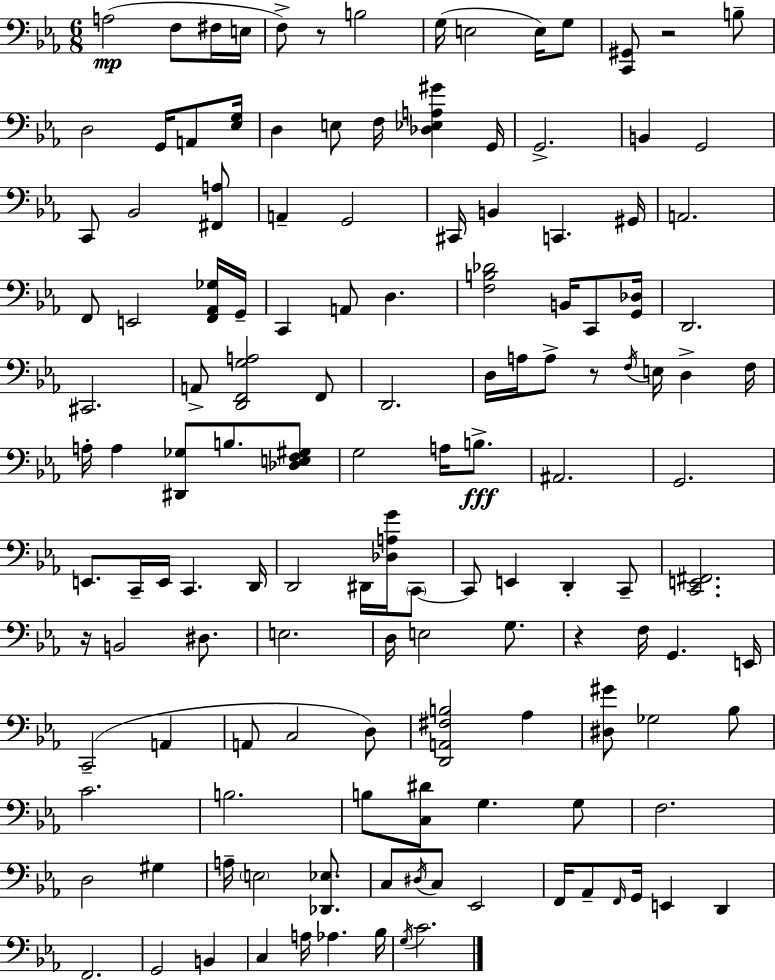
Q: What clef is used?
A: bass